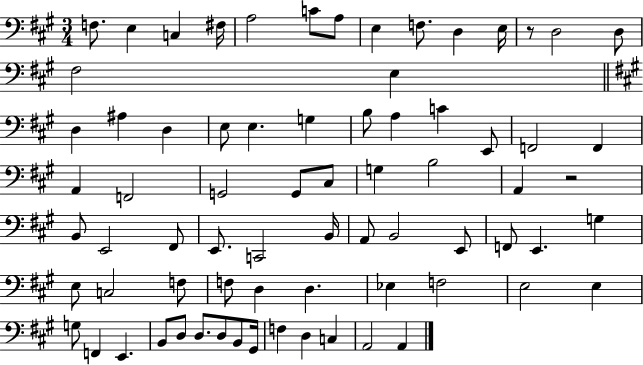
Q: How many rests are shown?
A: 2